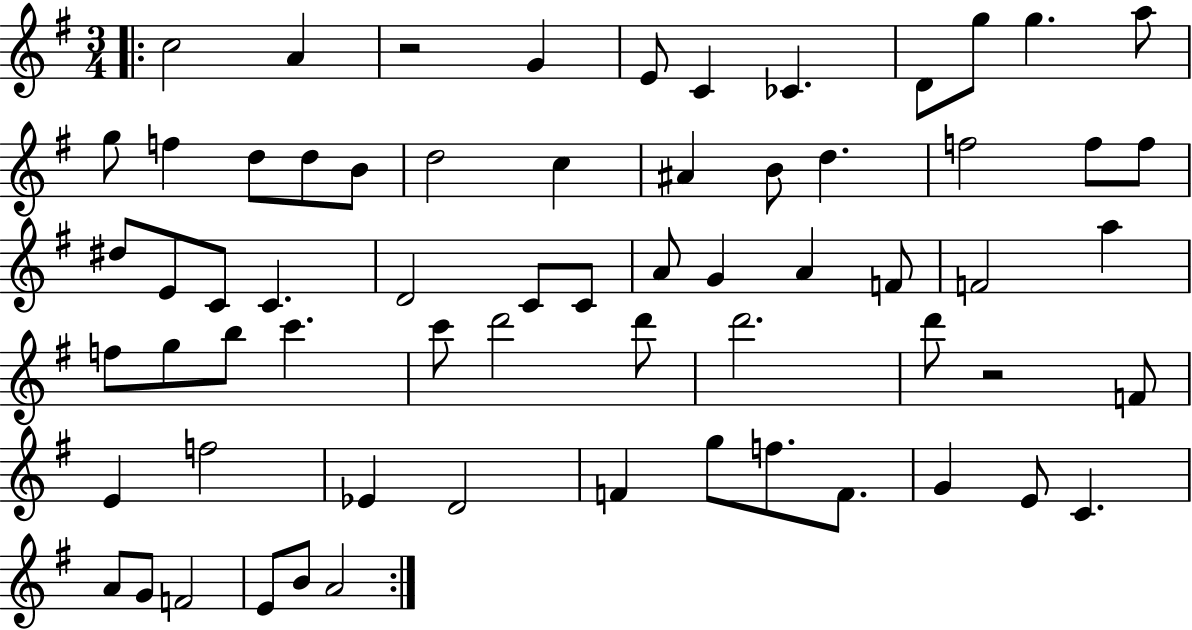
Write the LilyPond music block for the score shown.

{
  \clef treble
  \numericTimeSignature
  \time 3/4
  \key g \major
  \repeat volta 2 { \bar ".|:" c''2 a'4 | r2 g'4 | e'8 c'4 ces'4. | d'8 g''8 g''4. a''8 | \break g''8 f''4 d''8 d''8 b'8 | d''2 c''4 | ais'4 b'8 d''4. | f''2 f''8 f''8 | \break dis''8 e'8 c'8 c'4. | d'2 c'8 c'8 | a'8 g'4 a'4 f'8 | f'2 a''4 | \break f''8 g''8 b''8 c'''4. | c'''8 d'''2 d'''8 | d'''2. | d'''8 r2 f'8 | \break e'4 f''2 | ees'4 d'2 | f'4 g''8 f''8. f'8. | g'4 e'8 c'4. | \break a'8 g'8 f'2 | e'8 b'8 a'2 | }
}